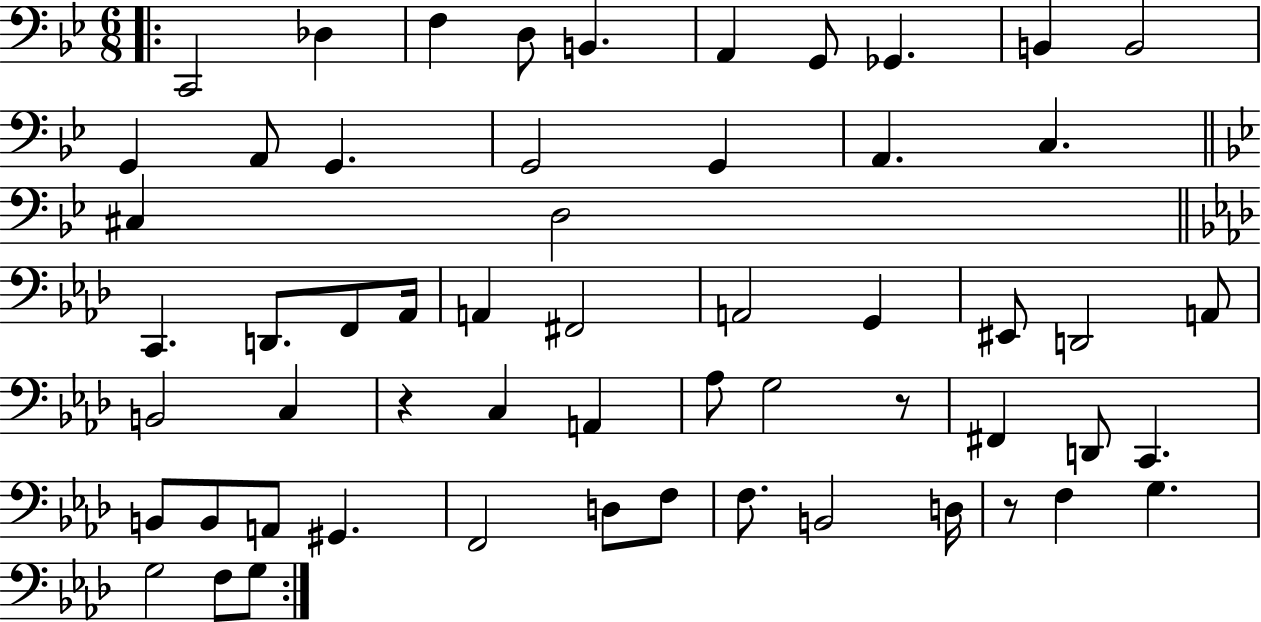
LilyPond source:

{
  \clef bass
  \numericTimeSignature
  \time 6/8
  \key bes \major
  \repeat volta 2 { \bar ".|:" c,2 des4 | f4 d8 b,4. | a,4 g,8 ges,4. | b,4 b,2 | \break g,4 a,8 g,4. | g,2 g,4 | a,4. c4. | \bar "||" \break \key g \minor cis4 d2 | \bar "||" \break \key aes \major c,4. d,8. f,8 aes,16 | a,4 fis,2 | a,2 g,4 | eis,8 d,2 a,8 | \break b,2 c4 | r4 c4 a,4 | aes8 g2 r8 | fis,4 d,8 c,4. | \break b,8 b,8 a,8 gis,4. | f,2 d8 f8 | f8. b,2 d16 | r8 f4 g4. | \break g2 f8 g8 | }
}